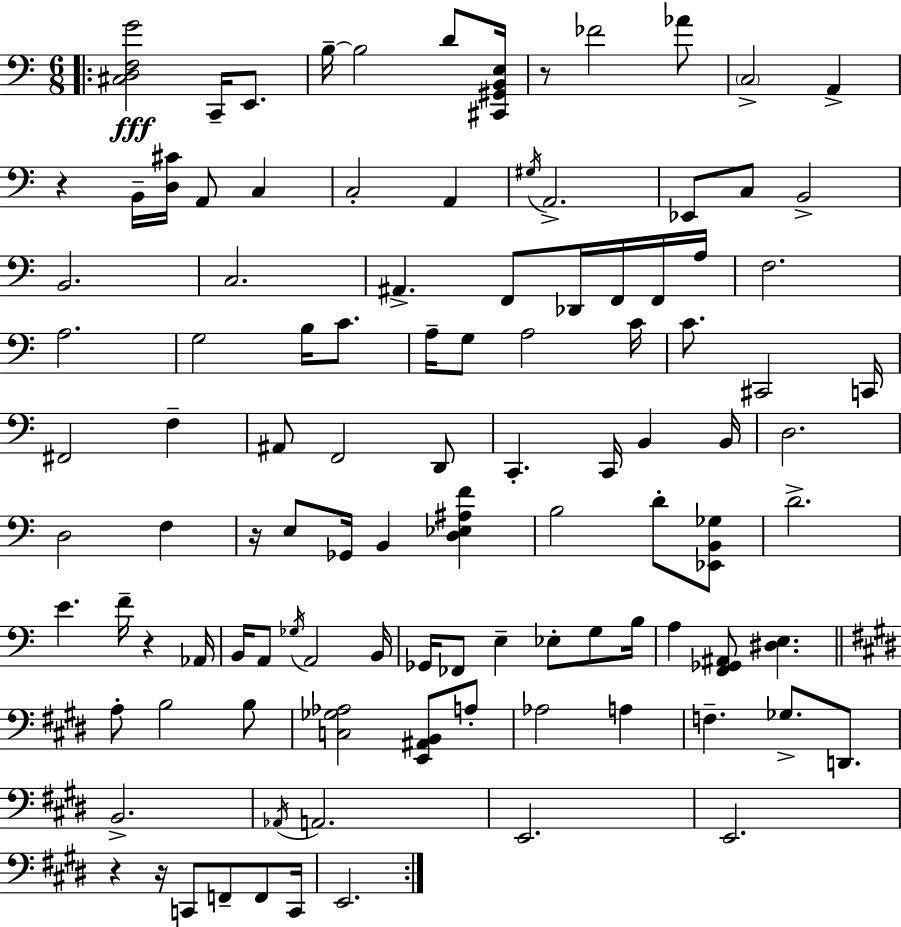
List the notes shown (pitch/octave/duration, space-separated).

[C#3,D3,F3,G4]/h C2/s E2/e. B3/s B3/h D4/e [C#2,G#2,B2,E3]/s R/e Fb4/h Ab4/e C3/h A2/q R/q B2/s [D3,C#4]/s A2/e C3/q C3/h A2/q {G#3/s} A2/h. Eb2/e C3/e B2/h B2/h. C3/h. A#2/q. F2/e Db2/s F2/s F2/s A3/s F3/h. A3/h. G3/h B3/s C4/e. A3/s G3/e A3/h C4/s C4/e. C#2/h C2/s F#2/h F3/q A#2/e F2/h D2/e C2/q. C2/s B2/q B2/s D3/h. D3/h F3/q R/s E3/e Gb2/s B2/q [D3,Eb3,A#3,F4]/q B3/h D4/e [Eb2,B2,Gb3]/e D4/h. E4/q. F4/s R/q Ab2/s B2/s A2/e {Gb3/s} A2/h B2/s Gb2/s Fb2/e E3/q Eb3/e G3/e B3/s A3/q [F2,Gb2,A#2]/e [D#3,E3]/q. A3/e B3/h B3/e [C3,Gb3,Ab3]/h [E2,A#2,B2]/e A3/e Ab3/h A3/q F3/q. Gb3/e. D2/e. B2/h. {Ab2/s} A2/h. E2/h. E2/h. R/q R/s C2/e F2/e F2/e C2/s E2/h.